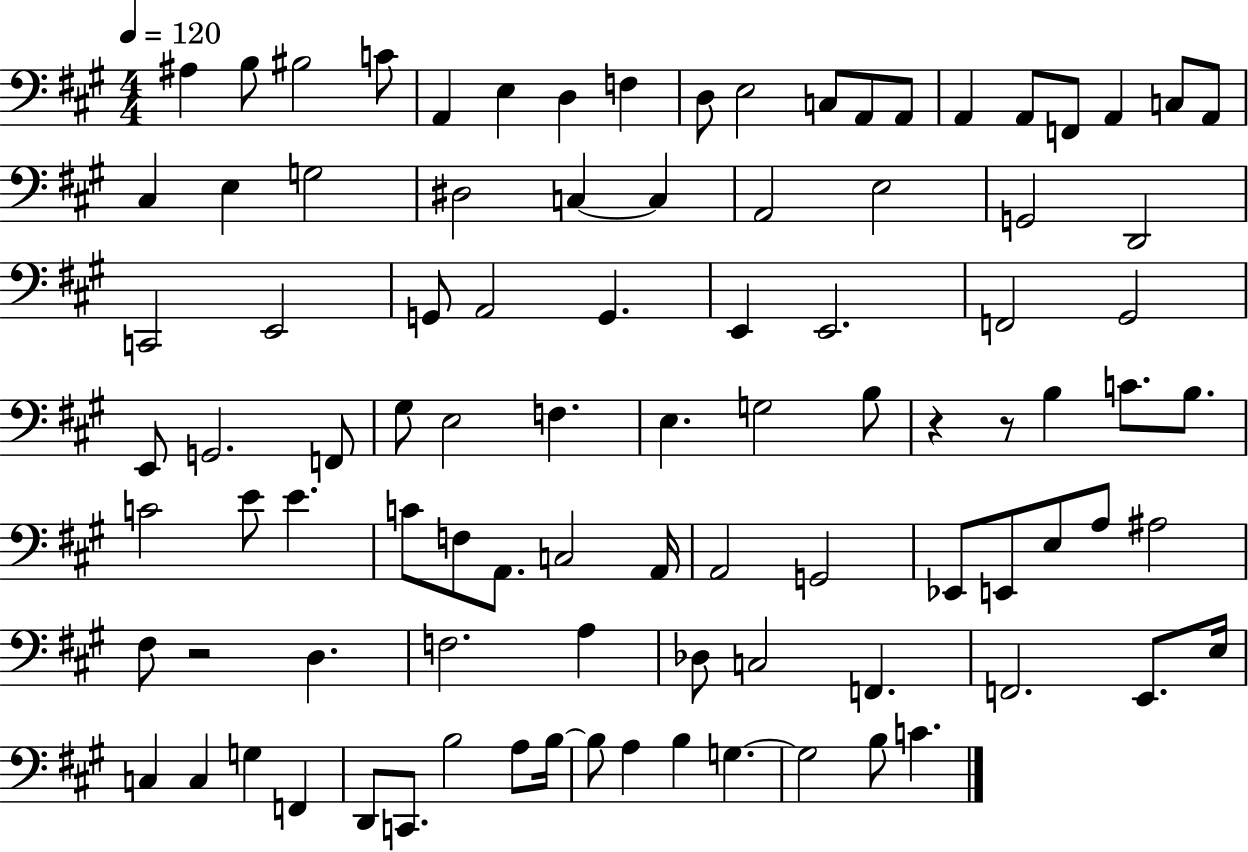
{
  \clef bass
  \numericTimeSignature
  \time 4/4
  \key a \major
  \tempo 4 = 120
  ais4 b8 bis2 c'8 | a,4 e4 d4 f4 | d8 e2 c8 a,8 a,8 | a,4 a,8 f,8 a,4 c8 a,8 | \break cis4 e4 g2 | dis2 c4~ c4 | a,2 e2 | g,2 d,2 | \break c,2 e,2 | g,8 a,2 g,4. | e,4 e,2. | f,2 gis,2 | \break e,8 g,2. f,8 | gis8 e2 f4. | e4. g2 b8 | r4 r8 b4 c'8. b8. | \break c'2 e'8 e'4. | c'8 f8 a,8. c2 a,16 | a,2 g,2 | ees,8 e,8 e8 a8 ais2 | \break fis8 r2 d4. | f2. a4 | des8 c2 f,4. | f,2. e,8. e16 | \break c4 c4 g4 f,4 | d,8 c,8. b2 a8 b16~ | b8 a4 b4 g4.~ | g2 b8 c'4. | \break \bar "|."
}